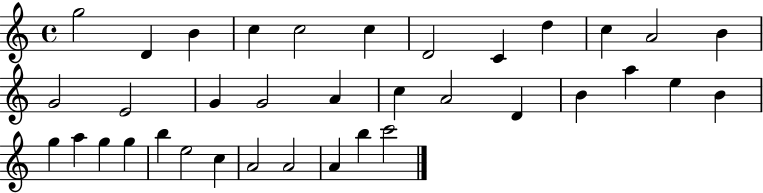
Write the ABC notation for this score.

X:1
T:
M:C
L:1/8
K:C
g4 D2 B2 | c2 c4 c2 | D4 C2 d2 | c2 A4 B2 |
G4 E4 | G2 G4 A2 | c2 A4 D2 | B2 a2 e2 B2 |
g2 a2 g2 g2 | b2 e4 c2 | A4 A4 | A2 b2 c'4 |]